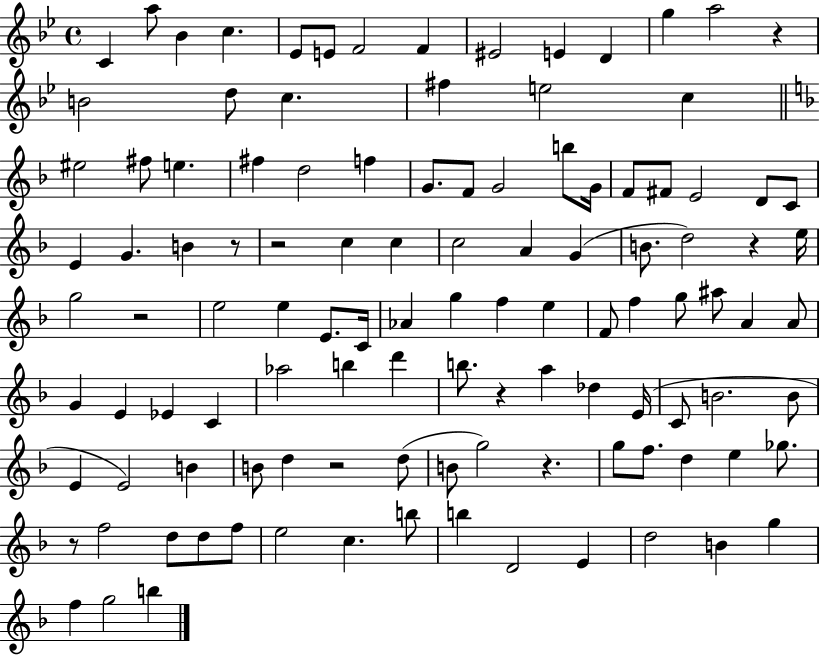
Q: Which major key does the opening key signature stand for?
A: Bb major